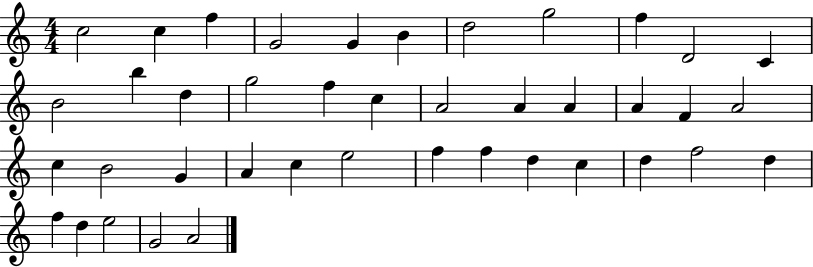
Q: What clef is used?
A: treble